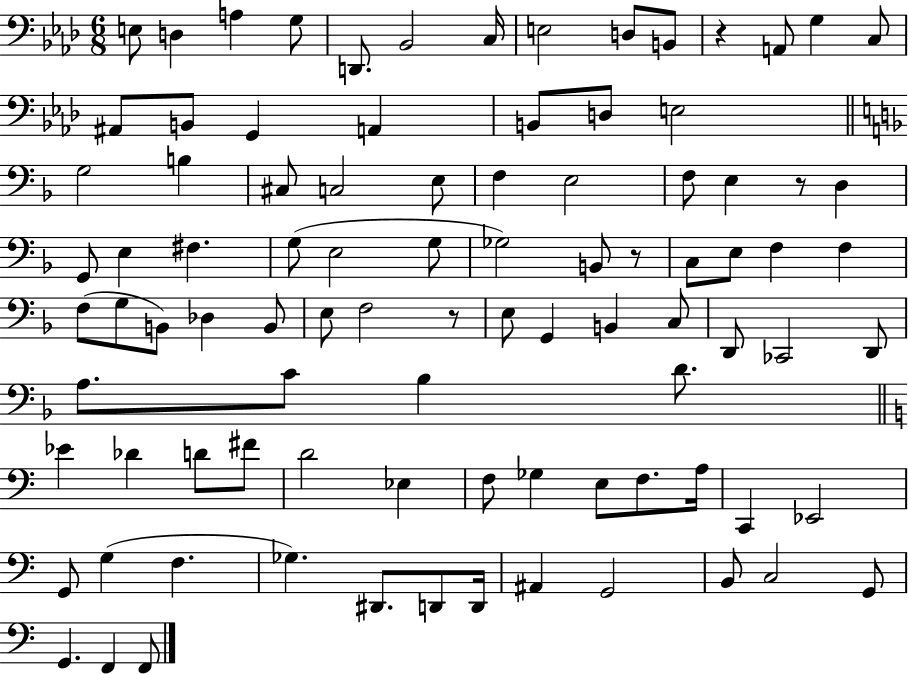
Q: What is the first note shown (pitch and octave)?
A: E3